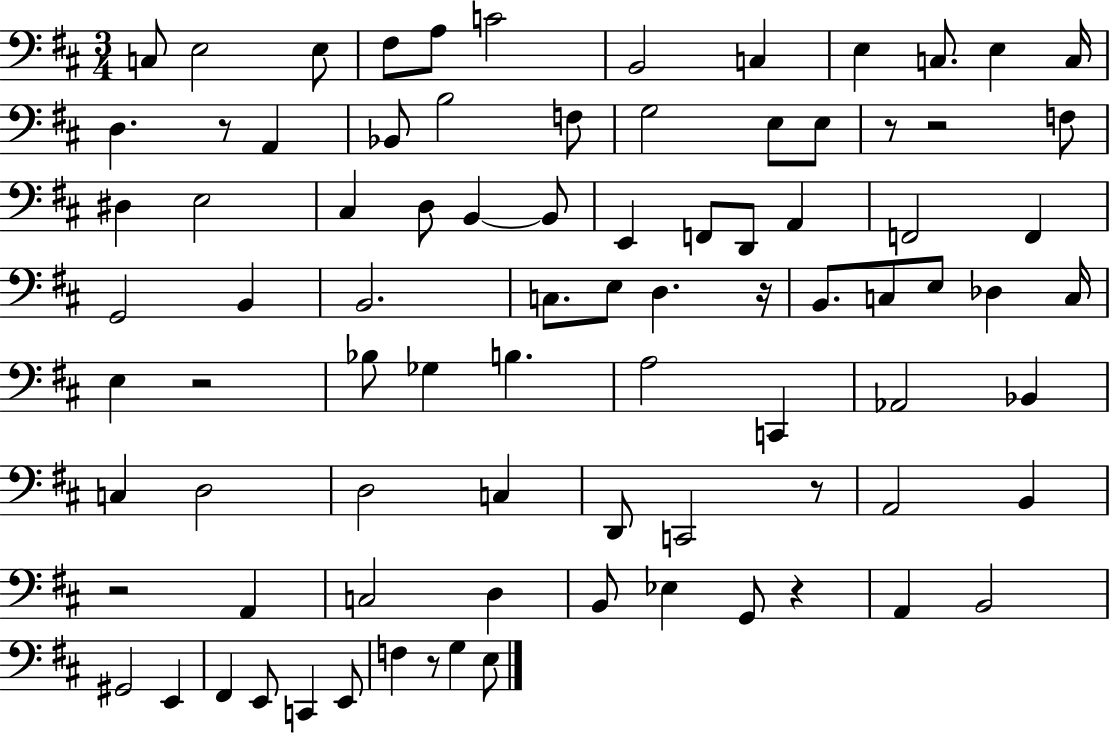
{
  \clef bass
  \numericTimeSignature
  \time 3/4
  \key d \major
  c8 e2 e8 | fis8 a8 c'2 | b,2 c4 | e4 c8. e4 c16 | \break d4. r8 a,4 | bes,8 b2 f8 | g2 e8 e8 | r8 r2 f8 | \break dis4 e2 | cis4 d8 b,4~ b,8 | e,4 f,8 d,8 a,4 | f,2 f,4 | \break g,2 b,4 | b,2. | c8. e8 d4. r16 | b,8. c8 e8 des4 c16 | \break e4 r2 | bes8 ges4 b4. | a2 c,4 | aes,2 bes,4 | \break c4 d2 | d2 c4 | d,8 c,2 r8 | a,2 b,4 | \break r2 a,4 | c2 d4 | b,8 ees4 g,8 r4 | a,4 b,2 | \break gis,2 e,4 | fis,4 e,8 c,4 e,8 | f4 r8 g4 e8 | \bar "|."
}